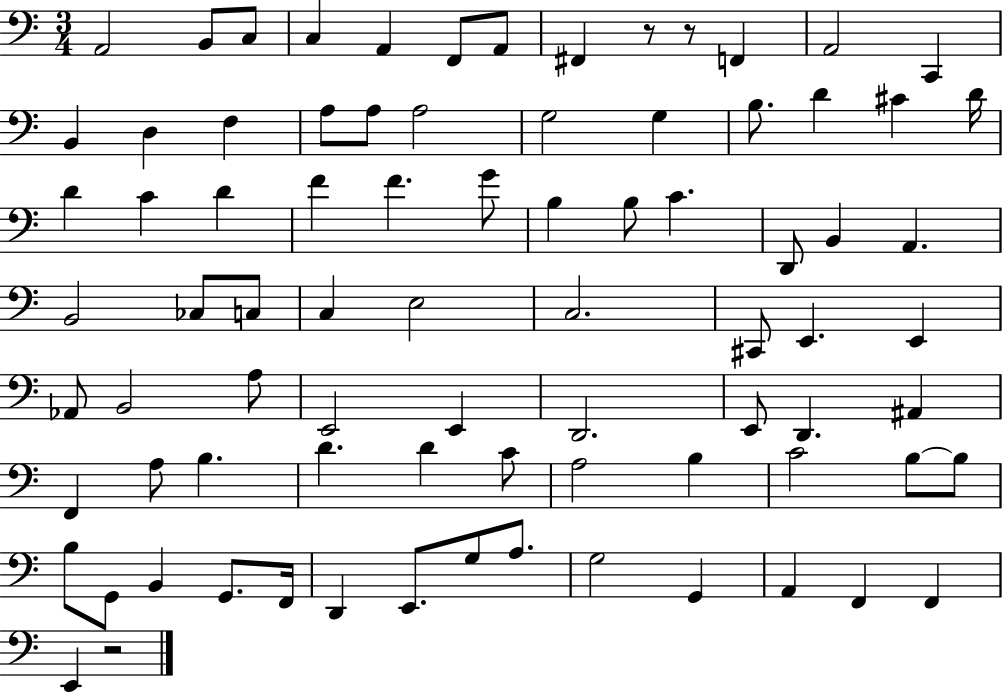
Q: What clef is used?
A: bass